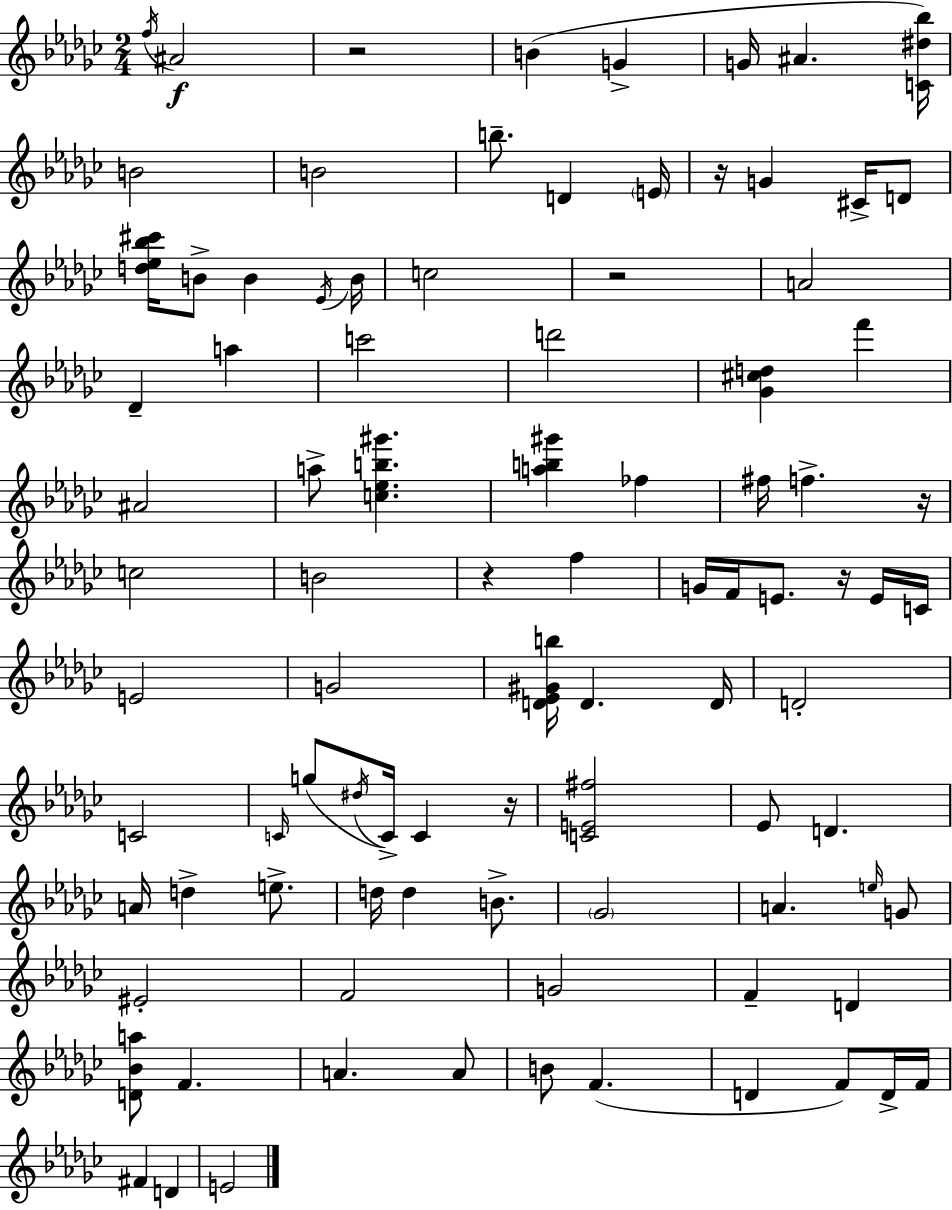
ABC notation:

X:1
T:
M:2/4
L:1/8
K:Ebm
{/f/2} !f!^A4 | z4 | (=B2 !accent!=G2 | =G/2 ^A3 [=C^db]/2) |
=B4 | =B4 | !tenuto!=b3/2 =D2 =E/2 | z/2 =G2 !accent!^C/2 =D |
[=deb^c']/2 !accent!=B =B2 {/E/2} =B/2 | =c4 | z4 | =A4 |
!tenuto!D2 =a2 | =c'4 | =d'4 | [G^c=d]2 f'2 |
^A4 | !accent!=a [=ce=b^g']3 | [=a=b^g']2 _f2 | ^f/2 !accent!=f3 z/2 |
=c4 | =B4 | z2 f2 | =G/2 F/2 =E3/2 z/2 =E/2 =C/2 |
=E4 | =G4 | [=DE^G=b]/2 =D3 =D/2 | .=D4 |
=C4 | {=C/2} (=g {/^d/2} !accent!=C/2) =C2 z/2 | [=C=E^f]4 | E =D3 |
=A/2 !accent!=d2 !accent!=e3/2 | =d/2 =d2 !accent!=B3/2 | G4 | =A3 {=e/2} =G |
.^E4 | F4 | =G4 | !tenuto!F2 =D2 |
[=DB=a] F3 | =A3 =A | =B (F3 | =D2 F) !accent!=D/2 F/2 |
^F2 =D2 | =E4 |]